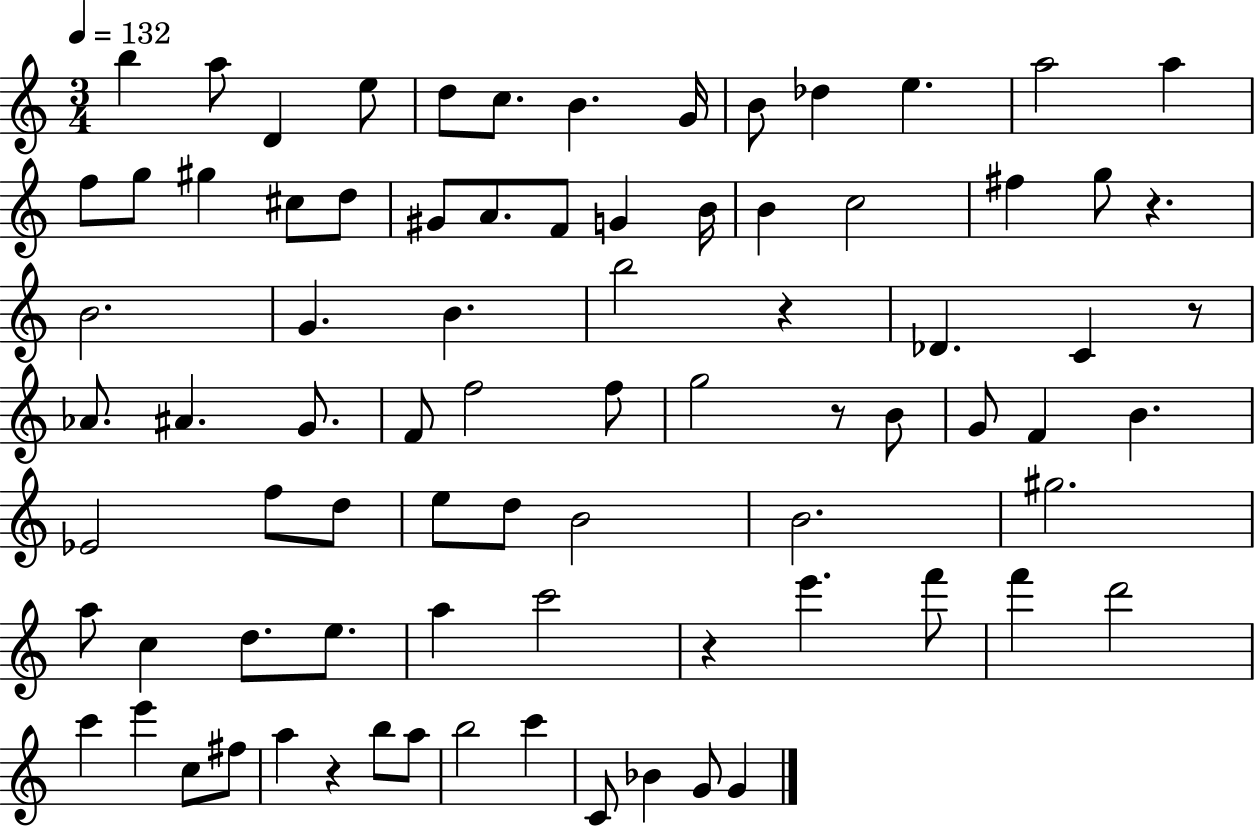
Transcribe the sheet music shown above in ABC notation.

X:1
T:
M:3/4
L:1/8
Q:1/4=132
K:C
b2 a D2 e | d c3/2 B3 G/2 | B _d2 e3 | a4 a2 |
f g ^g2 ^c d | ^G A3/2 F =G2 B/2 | B2 c4 | ^f2 g z3 |
B6 | G3 B3 | b4 z2 | _D3 C2 z |
_A3/2 ^A3 G3/2 | F f4 f | g4 z B | G F2 B3 |
_E4 f d | e d B4 | B6 | ^g6 |
a c2 d3/2 e3/2 | a2 c'4 | z2 e'3 f' | f'2 d'4 |
c'2 e'2 c ^f | a2 z2 b a | b4 c'2 | C _B2 G G2 |]